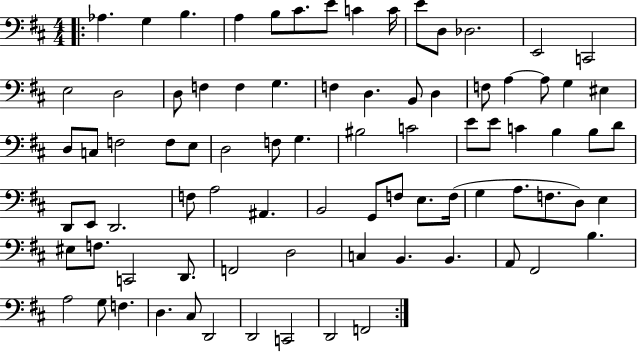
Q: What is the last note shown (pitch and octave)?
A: F2